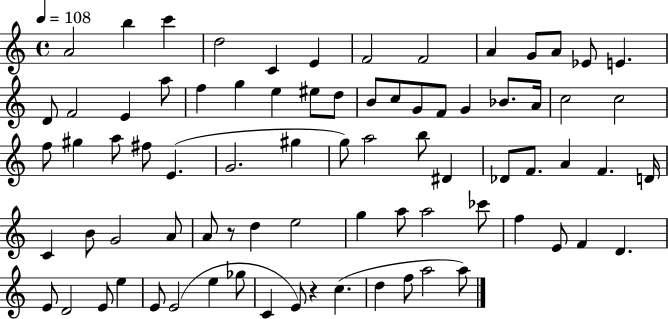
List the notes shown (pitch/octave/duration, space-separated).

A4/h B5/q C6/q D5/h C4/q E4/q F4/h F4/h A4/q G4/e A4/e Eb4/e E4/q. D4/e F4/h E4/q A5/e F5/q G5/q E5/q E#5/e D5/e B4/e C5/e G4/e F4/e G4/q Bb4/e. A4/s C5/h C5/h F5/e G#5/q A5/e F#5/e E4/q. G4/h. G#5/q G5/e A5/h B5/e D#4/q Db4/e F4/e. A4/q F4/q. D4/s C4/q B4/e G4/h A4/e A4/e R/e D5/q E5/h G5/q A5/e A5/h Cb6/e F5/q E4/e F4/q D4/q. E4/e D4/h E4/e E5/q E4/e E4/h E5/q Gb5/e C4/q E4/e R/q C5/q. D5/q F5/e A5/h A5/e